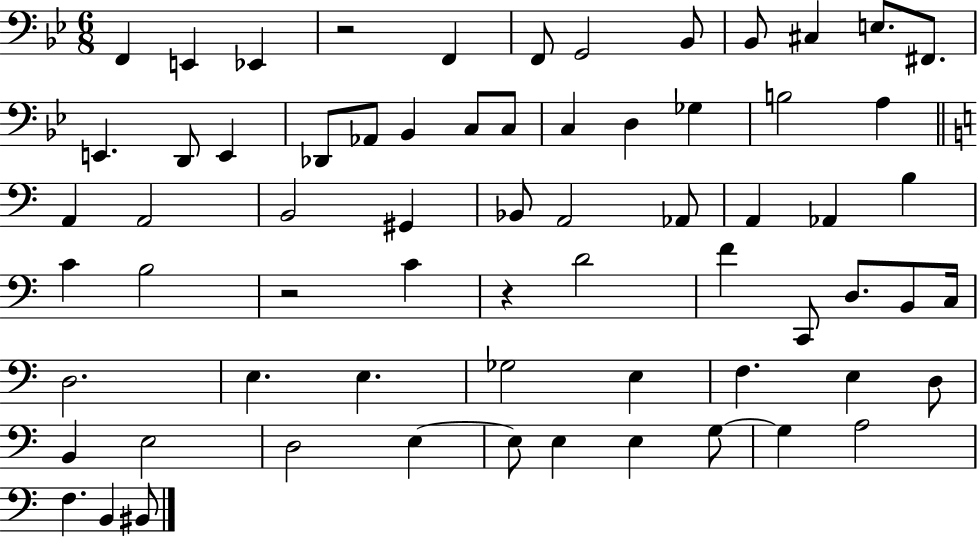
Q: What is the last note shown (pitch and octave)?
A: B#2